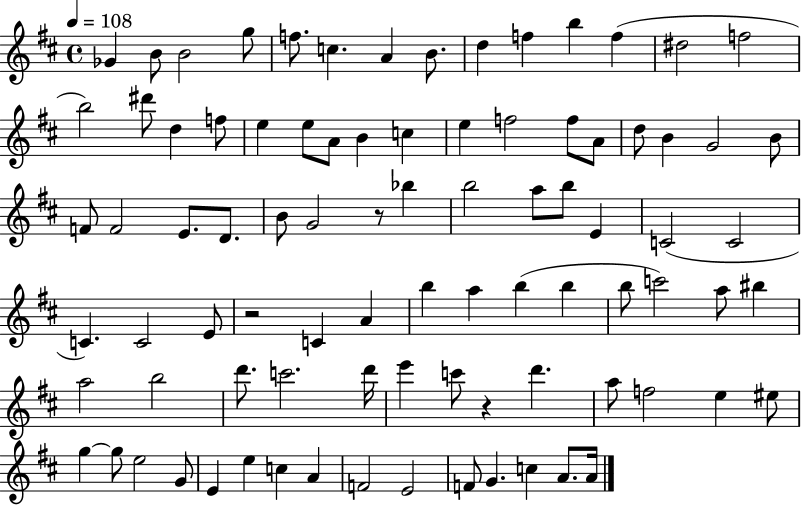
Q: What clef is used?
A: treble